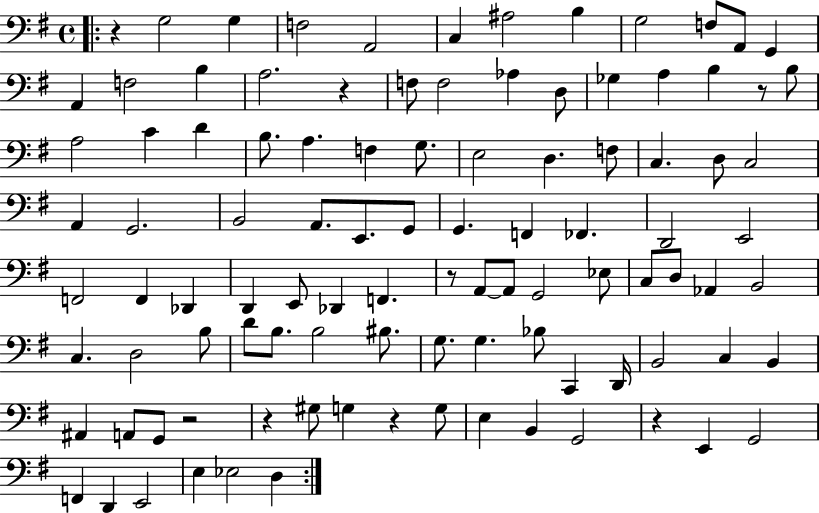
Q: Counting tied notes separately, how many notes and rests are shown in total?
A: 102